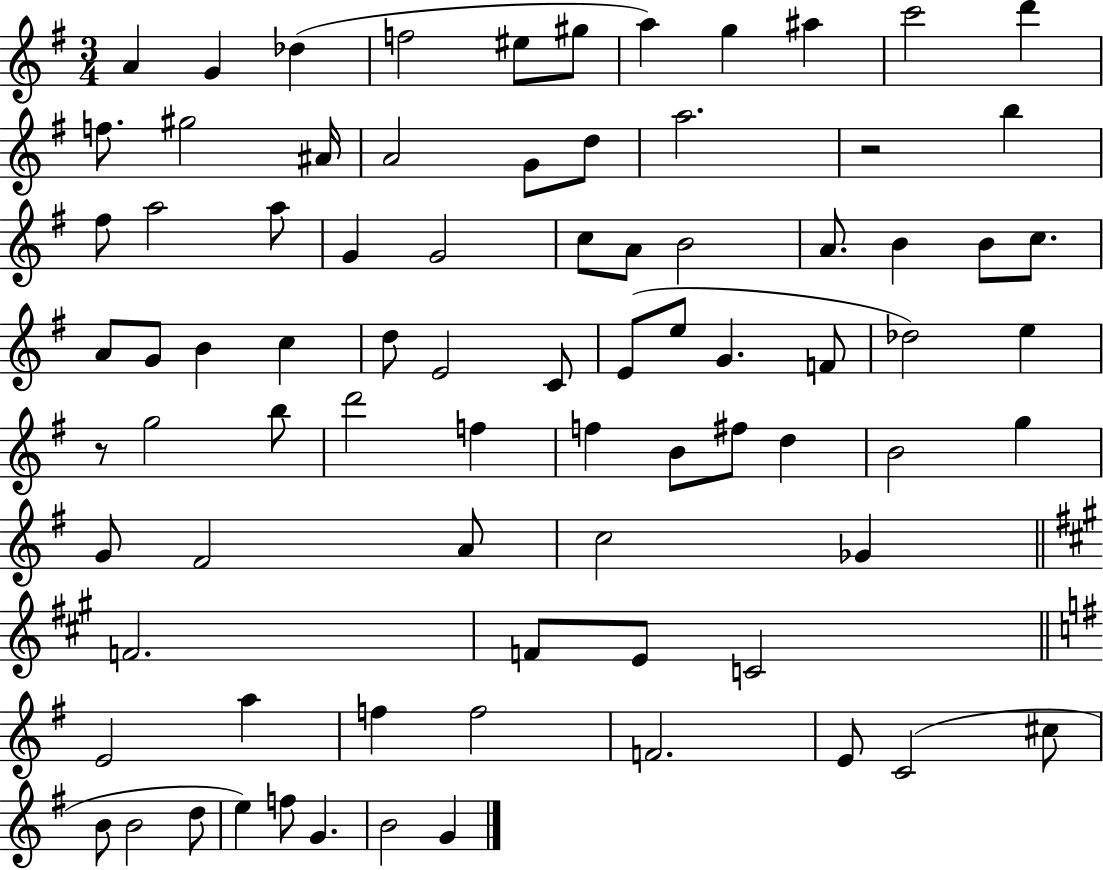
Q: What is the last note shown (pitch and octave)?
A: G4